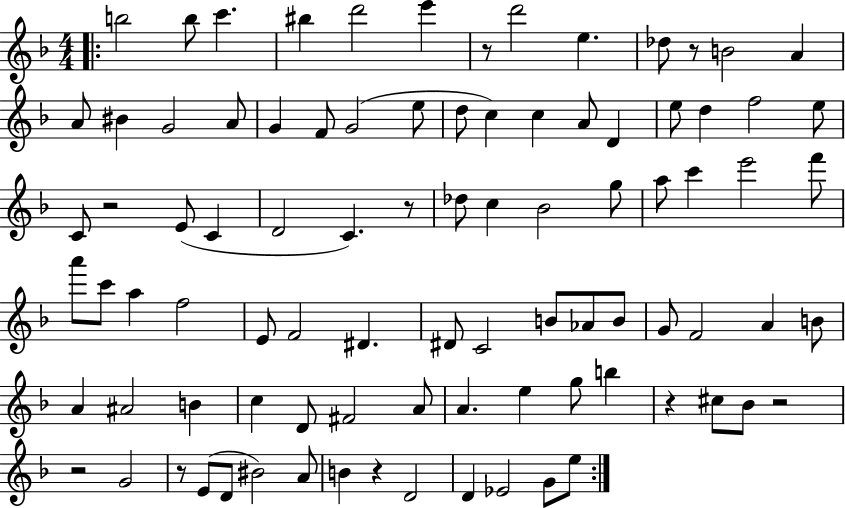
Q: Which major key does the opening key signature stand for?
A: F major